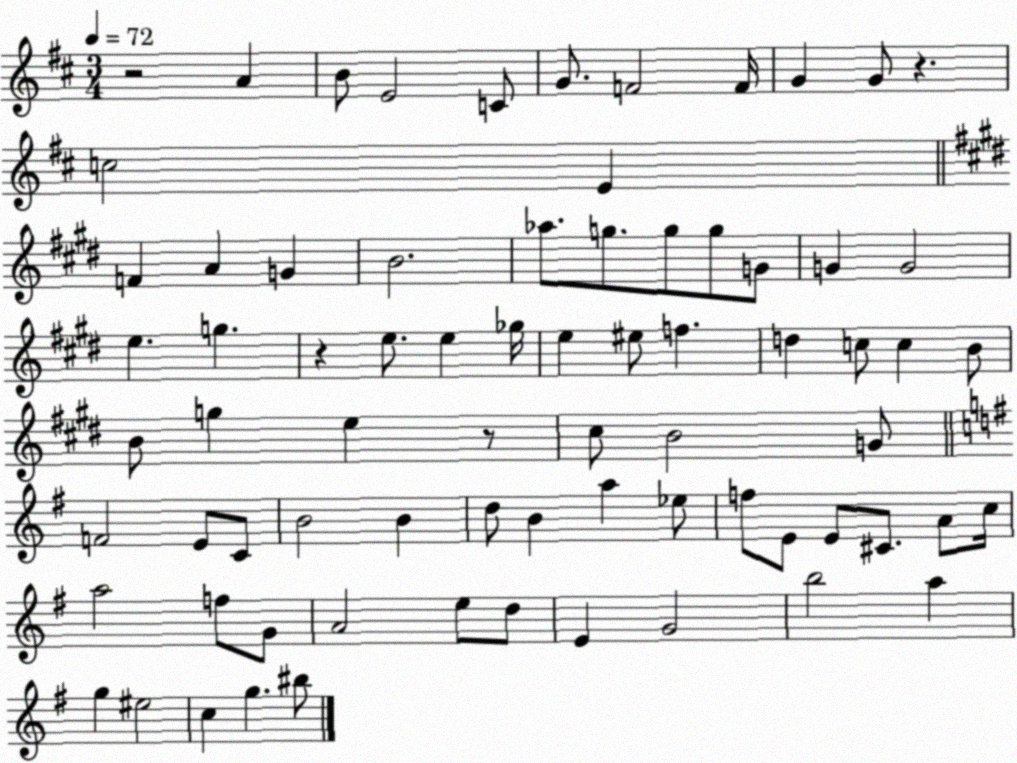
X:1
T:
M:3/4
L:1/8
Q:1/4=72
K:D
z4 A2 | B E4 =C | G3/2 =F4 =F/2 | G2 G z3 |
=c4 E2 ||
K:E
=F2 A2 =G2 | B6 | _a3/2 =g3/2 =g =g =G | =G2 =G4 |
e3 =g3 | z2 e3/2 e2 _g/2 | e2 ^e =f3 | =d2 =c =c2 B |
B =g2 e2 z | c B4 =G ||
K:G
=F4 E C | B4 B2 | d B2 a2 _e | =f E E ^C3/2 A =c/2 |
a4 =f G | A4 e d | E2 G4 | b4 a2 |
g2 ^e4 | c2 g3 ^b |]